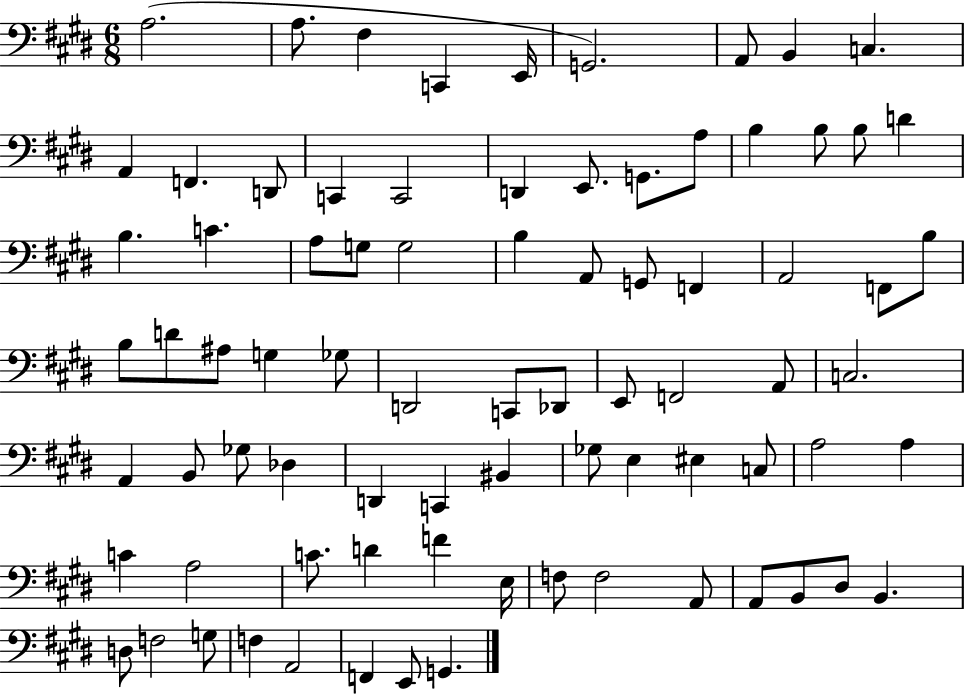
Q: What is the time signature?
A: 6/8